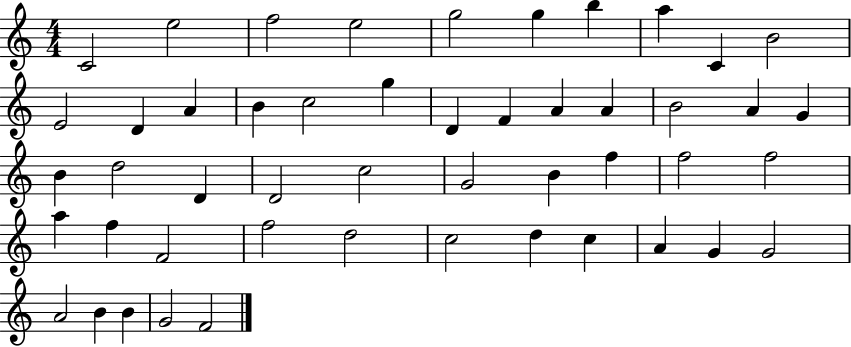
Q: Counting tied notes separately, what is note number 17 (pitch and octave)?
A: D4